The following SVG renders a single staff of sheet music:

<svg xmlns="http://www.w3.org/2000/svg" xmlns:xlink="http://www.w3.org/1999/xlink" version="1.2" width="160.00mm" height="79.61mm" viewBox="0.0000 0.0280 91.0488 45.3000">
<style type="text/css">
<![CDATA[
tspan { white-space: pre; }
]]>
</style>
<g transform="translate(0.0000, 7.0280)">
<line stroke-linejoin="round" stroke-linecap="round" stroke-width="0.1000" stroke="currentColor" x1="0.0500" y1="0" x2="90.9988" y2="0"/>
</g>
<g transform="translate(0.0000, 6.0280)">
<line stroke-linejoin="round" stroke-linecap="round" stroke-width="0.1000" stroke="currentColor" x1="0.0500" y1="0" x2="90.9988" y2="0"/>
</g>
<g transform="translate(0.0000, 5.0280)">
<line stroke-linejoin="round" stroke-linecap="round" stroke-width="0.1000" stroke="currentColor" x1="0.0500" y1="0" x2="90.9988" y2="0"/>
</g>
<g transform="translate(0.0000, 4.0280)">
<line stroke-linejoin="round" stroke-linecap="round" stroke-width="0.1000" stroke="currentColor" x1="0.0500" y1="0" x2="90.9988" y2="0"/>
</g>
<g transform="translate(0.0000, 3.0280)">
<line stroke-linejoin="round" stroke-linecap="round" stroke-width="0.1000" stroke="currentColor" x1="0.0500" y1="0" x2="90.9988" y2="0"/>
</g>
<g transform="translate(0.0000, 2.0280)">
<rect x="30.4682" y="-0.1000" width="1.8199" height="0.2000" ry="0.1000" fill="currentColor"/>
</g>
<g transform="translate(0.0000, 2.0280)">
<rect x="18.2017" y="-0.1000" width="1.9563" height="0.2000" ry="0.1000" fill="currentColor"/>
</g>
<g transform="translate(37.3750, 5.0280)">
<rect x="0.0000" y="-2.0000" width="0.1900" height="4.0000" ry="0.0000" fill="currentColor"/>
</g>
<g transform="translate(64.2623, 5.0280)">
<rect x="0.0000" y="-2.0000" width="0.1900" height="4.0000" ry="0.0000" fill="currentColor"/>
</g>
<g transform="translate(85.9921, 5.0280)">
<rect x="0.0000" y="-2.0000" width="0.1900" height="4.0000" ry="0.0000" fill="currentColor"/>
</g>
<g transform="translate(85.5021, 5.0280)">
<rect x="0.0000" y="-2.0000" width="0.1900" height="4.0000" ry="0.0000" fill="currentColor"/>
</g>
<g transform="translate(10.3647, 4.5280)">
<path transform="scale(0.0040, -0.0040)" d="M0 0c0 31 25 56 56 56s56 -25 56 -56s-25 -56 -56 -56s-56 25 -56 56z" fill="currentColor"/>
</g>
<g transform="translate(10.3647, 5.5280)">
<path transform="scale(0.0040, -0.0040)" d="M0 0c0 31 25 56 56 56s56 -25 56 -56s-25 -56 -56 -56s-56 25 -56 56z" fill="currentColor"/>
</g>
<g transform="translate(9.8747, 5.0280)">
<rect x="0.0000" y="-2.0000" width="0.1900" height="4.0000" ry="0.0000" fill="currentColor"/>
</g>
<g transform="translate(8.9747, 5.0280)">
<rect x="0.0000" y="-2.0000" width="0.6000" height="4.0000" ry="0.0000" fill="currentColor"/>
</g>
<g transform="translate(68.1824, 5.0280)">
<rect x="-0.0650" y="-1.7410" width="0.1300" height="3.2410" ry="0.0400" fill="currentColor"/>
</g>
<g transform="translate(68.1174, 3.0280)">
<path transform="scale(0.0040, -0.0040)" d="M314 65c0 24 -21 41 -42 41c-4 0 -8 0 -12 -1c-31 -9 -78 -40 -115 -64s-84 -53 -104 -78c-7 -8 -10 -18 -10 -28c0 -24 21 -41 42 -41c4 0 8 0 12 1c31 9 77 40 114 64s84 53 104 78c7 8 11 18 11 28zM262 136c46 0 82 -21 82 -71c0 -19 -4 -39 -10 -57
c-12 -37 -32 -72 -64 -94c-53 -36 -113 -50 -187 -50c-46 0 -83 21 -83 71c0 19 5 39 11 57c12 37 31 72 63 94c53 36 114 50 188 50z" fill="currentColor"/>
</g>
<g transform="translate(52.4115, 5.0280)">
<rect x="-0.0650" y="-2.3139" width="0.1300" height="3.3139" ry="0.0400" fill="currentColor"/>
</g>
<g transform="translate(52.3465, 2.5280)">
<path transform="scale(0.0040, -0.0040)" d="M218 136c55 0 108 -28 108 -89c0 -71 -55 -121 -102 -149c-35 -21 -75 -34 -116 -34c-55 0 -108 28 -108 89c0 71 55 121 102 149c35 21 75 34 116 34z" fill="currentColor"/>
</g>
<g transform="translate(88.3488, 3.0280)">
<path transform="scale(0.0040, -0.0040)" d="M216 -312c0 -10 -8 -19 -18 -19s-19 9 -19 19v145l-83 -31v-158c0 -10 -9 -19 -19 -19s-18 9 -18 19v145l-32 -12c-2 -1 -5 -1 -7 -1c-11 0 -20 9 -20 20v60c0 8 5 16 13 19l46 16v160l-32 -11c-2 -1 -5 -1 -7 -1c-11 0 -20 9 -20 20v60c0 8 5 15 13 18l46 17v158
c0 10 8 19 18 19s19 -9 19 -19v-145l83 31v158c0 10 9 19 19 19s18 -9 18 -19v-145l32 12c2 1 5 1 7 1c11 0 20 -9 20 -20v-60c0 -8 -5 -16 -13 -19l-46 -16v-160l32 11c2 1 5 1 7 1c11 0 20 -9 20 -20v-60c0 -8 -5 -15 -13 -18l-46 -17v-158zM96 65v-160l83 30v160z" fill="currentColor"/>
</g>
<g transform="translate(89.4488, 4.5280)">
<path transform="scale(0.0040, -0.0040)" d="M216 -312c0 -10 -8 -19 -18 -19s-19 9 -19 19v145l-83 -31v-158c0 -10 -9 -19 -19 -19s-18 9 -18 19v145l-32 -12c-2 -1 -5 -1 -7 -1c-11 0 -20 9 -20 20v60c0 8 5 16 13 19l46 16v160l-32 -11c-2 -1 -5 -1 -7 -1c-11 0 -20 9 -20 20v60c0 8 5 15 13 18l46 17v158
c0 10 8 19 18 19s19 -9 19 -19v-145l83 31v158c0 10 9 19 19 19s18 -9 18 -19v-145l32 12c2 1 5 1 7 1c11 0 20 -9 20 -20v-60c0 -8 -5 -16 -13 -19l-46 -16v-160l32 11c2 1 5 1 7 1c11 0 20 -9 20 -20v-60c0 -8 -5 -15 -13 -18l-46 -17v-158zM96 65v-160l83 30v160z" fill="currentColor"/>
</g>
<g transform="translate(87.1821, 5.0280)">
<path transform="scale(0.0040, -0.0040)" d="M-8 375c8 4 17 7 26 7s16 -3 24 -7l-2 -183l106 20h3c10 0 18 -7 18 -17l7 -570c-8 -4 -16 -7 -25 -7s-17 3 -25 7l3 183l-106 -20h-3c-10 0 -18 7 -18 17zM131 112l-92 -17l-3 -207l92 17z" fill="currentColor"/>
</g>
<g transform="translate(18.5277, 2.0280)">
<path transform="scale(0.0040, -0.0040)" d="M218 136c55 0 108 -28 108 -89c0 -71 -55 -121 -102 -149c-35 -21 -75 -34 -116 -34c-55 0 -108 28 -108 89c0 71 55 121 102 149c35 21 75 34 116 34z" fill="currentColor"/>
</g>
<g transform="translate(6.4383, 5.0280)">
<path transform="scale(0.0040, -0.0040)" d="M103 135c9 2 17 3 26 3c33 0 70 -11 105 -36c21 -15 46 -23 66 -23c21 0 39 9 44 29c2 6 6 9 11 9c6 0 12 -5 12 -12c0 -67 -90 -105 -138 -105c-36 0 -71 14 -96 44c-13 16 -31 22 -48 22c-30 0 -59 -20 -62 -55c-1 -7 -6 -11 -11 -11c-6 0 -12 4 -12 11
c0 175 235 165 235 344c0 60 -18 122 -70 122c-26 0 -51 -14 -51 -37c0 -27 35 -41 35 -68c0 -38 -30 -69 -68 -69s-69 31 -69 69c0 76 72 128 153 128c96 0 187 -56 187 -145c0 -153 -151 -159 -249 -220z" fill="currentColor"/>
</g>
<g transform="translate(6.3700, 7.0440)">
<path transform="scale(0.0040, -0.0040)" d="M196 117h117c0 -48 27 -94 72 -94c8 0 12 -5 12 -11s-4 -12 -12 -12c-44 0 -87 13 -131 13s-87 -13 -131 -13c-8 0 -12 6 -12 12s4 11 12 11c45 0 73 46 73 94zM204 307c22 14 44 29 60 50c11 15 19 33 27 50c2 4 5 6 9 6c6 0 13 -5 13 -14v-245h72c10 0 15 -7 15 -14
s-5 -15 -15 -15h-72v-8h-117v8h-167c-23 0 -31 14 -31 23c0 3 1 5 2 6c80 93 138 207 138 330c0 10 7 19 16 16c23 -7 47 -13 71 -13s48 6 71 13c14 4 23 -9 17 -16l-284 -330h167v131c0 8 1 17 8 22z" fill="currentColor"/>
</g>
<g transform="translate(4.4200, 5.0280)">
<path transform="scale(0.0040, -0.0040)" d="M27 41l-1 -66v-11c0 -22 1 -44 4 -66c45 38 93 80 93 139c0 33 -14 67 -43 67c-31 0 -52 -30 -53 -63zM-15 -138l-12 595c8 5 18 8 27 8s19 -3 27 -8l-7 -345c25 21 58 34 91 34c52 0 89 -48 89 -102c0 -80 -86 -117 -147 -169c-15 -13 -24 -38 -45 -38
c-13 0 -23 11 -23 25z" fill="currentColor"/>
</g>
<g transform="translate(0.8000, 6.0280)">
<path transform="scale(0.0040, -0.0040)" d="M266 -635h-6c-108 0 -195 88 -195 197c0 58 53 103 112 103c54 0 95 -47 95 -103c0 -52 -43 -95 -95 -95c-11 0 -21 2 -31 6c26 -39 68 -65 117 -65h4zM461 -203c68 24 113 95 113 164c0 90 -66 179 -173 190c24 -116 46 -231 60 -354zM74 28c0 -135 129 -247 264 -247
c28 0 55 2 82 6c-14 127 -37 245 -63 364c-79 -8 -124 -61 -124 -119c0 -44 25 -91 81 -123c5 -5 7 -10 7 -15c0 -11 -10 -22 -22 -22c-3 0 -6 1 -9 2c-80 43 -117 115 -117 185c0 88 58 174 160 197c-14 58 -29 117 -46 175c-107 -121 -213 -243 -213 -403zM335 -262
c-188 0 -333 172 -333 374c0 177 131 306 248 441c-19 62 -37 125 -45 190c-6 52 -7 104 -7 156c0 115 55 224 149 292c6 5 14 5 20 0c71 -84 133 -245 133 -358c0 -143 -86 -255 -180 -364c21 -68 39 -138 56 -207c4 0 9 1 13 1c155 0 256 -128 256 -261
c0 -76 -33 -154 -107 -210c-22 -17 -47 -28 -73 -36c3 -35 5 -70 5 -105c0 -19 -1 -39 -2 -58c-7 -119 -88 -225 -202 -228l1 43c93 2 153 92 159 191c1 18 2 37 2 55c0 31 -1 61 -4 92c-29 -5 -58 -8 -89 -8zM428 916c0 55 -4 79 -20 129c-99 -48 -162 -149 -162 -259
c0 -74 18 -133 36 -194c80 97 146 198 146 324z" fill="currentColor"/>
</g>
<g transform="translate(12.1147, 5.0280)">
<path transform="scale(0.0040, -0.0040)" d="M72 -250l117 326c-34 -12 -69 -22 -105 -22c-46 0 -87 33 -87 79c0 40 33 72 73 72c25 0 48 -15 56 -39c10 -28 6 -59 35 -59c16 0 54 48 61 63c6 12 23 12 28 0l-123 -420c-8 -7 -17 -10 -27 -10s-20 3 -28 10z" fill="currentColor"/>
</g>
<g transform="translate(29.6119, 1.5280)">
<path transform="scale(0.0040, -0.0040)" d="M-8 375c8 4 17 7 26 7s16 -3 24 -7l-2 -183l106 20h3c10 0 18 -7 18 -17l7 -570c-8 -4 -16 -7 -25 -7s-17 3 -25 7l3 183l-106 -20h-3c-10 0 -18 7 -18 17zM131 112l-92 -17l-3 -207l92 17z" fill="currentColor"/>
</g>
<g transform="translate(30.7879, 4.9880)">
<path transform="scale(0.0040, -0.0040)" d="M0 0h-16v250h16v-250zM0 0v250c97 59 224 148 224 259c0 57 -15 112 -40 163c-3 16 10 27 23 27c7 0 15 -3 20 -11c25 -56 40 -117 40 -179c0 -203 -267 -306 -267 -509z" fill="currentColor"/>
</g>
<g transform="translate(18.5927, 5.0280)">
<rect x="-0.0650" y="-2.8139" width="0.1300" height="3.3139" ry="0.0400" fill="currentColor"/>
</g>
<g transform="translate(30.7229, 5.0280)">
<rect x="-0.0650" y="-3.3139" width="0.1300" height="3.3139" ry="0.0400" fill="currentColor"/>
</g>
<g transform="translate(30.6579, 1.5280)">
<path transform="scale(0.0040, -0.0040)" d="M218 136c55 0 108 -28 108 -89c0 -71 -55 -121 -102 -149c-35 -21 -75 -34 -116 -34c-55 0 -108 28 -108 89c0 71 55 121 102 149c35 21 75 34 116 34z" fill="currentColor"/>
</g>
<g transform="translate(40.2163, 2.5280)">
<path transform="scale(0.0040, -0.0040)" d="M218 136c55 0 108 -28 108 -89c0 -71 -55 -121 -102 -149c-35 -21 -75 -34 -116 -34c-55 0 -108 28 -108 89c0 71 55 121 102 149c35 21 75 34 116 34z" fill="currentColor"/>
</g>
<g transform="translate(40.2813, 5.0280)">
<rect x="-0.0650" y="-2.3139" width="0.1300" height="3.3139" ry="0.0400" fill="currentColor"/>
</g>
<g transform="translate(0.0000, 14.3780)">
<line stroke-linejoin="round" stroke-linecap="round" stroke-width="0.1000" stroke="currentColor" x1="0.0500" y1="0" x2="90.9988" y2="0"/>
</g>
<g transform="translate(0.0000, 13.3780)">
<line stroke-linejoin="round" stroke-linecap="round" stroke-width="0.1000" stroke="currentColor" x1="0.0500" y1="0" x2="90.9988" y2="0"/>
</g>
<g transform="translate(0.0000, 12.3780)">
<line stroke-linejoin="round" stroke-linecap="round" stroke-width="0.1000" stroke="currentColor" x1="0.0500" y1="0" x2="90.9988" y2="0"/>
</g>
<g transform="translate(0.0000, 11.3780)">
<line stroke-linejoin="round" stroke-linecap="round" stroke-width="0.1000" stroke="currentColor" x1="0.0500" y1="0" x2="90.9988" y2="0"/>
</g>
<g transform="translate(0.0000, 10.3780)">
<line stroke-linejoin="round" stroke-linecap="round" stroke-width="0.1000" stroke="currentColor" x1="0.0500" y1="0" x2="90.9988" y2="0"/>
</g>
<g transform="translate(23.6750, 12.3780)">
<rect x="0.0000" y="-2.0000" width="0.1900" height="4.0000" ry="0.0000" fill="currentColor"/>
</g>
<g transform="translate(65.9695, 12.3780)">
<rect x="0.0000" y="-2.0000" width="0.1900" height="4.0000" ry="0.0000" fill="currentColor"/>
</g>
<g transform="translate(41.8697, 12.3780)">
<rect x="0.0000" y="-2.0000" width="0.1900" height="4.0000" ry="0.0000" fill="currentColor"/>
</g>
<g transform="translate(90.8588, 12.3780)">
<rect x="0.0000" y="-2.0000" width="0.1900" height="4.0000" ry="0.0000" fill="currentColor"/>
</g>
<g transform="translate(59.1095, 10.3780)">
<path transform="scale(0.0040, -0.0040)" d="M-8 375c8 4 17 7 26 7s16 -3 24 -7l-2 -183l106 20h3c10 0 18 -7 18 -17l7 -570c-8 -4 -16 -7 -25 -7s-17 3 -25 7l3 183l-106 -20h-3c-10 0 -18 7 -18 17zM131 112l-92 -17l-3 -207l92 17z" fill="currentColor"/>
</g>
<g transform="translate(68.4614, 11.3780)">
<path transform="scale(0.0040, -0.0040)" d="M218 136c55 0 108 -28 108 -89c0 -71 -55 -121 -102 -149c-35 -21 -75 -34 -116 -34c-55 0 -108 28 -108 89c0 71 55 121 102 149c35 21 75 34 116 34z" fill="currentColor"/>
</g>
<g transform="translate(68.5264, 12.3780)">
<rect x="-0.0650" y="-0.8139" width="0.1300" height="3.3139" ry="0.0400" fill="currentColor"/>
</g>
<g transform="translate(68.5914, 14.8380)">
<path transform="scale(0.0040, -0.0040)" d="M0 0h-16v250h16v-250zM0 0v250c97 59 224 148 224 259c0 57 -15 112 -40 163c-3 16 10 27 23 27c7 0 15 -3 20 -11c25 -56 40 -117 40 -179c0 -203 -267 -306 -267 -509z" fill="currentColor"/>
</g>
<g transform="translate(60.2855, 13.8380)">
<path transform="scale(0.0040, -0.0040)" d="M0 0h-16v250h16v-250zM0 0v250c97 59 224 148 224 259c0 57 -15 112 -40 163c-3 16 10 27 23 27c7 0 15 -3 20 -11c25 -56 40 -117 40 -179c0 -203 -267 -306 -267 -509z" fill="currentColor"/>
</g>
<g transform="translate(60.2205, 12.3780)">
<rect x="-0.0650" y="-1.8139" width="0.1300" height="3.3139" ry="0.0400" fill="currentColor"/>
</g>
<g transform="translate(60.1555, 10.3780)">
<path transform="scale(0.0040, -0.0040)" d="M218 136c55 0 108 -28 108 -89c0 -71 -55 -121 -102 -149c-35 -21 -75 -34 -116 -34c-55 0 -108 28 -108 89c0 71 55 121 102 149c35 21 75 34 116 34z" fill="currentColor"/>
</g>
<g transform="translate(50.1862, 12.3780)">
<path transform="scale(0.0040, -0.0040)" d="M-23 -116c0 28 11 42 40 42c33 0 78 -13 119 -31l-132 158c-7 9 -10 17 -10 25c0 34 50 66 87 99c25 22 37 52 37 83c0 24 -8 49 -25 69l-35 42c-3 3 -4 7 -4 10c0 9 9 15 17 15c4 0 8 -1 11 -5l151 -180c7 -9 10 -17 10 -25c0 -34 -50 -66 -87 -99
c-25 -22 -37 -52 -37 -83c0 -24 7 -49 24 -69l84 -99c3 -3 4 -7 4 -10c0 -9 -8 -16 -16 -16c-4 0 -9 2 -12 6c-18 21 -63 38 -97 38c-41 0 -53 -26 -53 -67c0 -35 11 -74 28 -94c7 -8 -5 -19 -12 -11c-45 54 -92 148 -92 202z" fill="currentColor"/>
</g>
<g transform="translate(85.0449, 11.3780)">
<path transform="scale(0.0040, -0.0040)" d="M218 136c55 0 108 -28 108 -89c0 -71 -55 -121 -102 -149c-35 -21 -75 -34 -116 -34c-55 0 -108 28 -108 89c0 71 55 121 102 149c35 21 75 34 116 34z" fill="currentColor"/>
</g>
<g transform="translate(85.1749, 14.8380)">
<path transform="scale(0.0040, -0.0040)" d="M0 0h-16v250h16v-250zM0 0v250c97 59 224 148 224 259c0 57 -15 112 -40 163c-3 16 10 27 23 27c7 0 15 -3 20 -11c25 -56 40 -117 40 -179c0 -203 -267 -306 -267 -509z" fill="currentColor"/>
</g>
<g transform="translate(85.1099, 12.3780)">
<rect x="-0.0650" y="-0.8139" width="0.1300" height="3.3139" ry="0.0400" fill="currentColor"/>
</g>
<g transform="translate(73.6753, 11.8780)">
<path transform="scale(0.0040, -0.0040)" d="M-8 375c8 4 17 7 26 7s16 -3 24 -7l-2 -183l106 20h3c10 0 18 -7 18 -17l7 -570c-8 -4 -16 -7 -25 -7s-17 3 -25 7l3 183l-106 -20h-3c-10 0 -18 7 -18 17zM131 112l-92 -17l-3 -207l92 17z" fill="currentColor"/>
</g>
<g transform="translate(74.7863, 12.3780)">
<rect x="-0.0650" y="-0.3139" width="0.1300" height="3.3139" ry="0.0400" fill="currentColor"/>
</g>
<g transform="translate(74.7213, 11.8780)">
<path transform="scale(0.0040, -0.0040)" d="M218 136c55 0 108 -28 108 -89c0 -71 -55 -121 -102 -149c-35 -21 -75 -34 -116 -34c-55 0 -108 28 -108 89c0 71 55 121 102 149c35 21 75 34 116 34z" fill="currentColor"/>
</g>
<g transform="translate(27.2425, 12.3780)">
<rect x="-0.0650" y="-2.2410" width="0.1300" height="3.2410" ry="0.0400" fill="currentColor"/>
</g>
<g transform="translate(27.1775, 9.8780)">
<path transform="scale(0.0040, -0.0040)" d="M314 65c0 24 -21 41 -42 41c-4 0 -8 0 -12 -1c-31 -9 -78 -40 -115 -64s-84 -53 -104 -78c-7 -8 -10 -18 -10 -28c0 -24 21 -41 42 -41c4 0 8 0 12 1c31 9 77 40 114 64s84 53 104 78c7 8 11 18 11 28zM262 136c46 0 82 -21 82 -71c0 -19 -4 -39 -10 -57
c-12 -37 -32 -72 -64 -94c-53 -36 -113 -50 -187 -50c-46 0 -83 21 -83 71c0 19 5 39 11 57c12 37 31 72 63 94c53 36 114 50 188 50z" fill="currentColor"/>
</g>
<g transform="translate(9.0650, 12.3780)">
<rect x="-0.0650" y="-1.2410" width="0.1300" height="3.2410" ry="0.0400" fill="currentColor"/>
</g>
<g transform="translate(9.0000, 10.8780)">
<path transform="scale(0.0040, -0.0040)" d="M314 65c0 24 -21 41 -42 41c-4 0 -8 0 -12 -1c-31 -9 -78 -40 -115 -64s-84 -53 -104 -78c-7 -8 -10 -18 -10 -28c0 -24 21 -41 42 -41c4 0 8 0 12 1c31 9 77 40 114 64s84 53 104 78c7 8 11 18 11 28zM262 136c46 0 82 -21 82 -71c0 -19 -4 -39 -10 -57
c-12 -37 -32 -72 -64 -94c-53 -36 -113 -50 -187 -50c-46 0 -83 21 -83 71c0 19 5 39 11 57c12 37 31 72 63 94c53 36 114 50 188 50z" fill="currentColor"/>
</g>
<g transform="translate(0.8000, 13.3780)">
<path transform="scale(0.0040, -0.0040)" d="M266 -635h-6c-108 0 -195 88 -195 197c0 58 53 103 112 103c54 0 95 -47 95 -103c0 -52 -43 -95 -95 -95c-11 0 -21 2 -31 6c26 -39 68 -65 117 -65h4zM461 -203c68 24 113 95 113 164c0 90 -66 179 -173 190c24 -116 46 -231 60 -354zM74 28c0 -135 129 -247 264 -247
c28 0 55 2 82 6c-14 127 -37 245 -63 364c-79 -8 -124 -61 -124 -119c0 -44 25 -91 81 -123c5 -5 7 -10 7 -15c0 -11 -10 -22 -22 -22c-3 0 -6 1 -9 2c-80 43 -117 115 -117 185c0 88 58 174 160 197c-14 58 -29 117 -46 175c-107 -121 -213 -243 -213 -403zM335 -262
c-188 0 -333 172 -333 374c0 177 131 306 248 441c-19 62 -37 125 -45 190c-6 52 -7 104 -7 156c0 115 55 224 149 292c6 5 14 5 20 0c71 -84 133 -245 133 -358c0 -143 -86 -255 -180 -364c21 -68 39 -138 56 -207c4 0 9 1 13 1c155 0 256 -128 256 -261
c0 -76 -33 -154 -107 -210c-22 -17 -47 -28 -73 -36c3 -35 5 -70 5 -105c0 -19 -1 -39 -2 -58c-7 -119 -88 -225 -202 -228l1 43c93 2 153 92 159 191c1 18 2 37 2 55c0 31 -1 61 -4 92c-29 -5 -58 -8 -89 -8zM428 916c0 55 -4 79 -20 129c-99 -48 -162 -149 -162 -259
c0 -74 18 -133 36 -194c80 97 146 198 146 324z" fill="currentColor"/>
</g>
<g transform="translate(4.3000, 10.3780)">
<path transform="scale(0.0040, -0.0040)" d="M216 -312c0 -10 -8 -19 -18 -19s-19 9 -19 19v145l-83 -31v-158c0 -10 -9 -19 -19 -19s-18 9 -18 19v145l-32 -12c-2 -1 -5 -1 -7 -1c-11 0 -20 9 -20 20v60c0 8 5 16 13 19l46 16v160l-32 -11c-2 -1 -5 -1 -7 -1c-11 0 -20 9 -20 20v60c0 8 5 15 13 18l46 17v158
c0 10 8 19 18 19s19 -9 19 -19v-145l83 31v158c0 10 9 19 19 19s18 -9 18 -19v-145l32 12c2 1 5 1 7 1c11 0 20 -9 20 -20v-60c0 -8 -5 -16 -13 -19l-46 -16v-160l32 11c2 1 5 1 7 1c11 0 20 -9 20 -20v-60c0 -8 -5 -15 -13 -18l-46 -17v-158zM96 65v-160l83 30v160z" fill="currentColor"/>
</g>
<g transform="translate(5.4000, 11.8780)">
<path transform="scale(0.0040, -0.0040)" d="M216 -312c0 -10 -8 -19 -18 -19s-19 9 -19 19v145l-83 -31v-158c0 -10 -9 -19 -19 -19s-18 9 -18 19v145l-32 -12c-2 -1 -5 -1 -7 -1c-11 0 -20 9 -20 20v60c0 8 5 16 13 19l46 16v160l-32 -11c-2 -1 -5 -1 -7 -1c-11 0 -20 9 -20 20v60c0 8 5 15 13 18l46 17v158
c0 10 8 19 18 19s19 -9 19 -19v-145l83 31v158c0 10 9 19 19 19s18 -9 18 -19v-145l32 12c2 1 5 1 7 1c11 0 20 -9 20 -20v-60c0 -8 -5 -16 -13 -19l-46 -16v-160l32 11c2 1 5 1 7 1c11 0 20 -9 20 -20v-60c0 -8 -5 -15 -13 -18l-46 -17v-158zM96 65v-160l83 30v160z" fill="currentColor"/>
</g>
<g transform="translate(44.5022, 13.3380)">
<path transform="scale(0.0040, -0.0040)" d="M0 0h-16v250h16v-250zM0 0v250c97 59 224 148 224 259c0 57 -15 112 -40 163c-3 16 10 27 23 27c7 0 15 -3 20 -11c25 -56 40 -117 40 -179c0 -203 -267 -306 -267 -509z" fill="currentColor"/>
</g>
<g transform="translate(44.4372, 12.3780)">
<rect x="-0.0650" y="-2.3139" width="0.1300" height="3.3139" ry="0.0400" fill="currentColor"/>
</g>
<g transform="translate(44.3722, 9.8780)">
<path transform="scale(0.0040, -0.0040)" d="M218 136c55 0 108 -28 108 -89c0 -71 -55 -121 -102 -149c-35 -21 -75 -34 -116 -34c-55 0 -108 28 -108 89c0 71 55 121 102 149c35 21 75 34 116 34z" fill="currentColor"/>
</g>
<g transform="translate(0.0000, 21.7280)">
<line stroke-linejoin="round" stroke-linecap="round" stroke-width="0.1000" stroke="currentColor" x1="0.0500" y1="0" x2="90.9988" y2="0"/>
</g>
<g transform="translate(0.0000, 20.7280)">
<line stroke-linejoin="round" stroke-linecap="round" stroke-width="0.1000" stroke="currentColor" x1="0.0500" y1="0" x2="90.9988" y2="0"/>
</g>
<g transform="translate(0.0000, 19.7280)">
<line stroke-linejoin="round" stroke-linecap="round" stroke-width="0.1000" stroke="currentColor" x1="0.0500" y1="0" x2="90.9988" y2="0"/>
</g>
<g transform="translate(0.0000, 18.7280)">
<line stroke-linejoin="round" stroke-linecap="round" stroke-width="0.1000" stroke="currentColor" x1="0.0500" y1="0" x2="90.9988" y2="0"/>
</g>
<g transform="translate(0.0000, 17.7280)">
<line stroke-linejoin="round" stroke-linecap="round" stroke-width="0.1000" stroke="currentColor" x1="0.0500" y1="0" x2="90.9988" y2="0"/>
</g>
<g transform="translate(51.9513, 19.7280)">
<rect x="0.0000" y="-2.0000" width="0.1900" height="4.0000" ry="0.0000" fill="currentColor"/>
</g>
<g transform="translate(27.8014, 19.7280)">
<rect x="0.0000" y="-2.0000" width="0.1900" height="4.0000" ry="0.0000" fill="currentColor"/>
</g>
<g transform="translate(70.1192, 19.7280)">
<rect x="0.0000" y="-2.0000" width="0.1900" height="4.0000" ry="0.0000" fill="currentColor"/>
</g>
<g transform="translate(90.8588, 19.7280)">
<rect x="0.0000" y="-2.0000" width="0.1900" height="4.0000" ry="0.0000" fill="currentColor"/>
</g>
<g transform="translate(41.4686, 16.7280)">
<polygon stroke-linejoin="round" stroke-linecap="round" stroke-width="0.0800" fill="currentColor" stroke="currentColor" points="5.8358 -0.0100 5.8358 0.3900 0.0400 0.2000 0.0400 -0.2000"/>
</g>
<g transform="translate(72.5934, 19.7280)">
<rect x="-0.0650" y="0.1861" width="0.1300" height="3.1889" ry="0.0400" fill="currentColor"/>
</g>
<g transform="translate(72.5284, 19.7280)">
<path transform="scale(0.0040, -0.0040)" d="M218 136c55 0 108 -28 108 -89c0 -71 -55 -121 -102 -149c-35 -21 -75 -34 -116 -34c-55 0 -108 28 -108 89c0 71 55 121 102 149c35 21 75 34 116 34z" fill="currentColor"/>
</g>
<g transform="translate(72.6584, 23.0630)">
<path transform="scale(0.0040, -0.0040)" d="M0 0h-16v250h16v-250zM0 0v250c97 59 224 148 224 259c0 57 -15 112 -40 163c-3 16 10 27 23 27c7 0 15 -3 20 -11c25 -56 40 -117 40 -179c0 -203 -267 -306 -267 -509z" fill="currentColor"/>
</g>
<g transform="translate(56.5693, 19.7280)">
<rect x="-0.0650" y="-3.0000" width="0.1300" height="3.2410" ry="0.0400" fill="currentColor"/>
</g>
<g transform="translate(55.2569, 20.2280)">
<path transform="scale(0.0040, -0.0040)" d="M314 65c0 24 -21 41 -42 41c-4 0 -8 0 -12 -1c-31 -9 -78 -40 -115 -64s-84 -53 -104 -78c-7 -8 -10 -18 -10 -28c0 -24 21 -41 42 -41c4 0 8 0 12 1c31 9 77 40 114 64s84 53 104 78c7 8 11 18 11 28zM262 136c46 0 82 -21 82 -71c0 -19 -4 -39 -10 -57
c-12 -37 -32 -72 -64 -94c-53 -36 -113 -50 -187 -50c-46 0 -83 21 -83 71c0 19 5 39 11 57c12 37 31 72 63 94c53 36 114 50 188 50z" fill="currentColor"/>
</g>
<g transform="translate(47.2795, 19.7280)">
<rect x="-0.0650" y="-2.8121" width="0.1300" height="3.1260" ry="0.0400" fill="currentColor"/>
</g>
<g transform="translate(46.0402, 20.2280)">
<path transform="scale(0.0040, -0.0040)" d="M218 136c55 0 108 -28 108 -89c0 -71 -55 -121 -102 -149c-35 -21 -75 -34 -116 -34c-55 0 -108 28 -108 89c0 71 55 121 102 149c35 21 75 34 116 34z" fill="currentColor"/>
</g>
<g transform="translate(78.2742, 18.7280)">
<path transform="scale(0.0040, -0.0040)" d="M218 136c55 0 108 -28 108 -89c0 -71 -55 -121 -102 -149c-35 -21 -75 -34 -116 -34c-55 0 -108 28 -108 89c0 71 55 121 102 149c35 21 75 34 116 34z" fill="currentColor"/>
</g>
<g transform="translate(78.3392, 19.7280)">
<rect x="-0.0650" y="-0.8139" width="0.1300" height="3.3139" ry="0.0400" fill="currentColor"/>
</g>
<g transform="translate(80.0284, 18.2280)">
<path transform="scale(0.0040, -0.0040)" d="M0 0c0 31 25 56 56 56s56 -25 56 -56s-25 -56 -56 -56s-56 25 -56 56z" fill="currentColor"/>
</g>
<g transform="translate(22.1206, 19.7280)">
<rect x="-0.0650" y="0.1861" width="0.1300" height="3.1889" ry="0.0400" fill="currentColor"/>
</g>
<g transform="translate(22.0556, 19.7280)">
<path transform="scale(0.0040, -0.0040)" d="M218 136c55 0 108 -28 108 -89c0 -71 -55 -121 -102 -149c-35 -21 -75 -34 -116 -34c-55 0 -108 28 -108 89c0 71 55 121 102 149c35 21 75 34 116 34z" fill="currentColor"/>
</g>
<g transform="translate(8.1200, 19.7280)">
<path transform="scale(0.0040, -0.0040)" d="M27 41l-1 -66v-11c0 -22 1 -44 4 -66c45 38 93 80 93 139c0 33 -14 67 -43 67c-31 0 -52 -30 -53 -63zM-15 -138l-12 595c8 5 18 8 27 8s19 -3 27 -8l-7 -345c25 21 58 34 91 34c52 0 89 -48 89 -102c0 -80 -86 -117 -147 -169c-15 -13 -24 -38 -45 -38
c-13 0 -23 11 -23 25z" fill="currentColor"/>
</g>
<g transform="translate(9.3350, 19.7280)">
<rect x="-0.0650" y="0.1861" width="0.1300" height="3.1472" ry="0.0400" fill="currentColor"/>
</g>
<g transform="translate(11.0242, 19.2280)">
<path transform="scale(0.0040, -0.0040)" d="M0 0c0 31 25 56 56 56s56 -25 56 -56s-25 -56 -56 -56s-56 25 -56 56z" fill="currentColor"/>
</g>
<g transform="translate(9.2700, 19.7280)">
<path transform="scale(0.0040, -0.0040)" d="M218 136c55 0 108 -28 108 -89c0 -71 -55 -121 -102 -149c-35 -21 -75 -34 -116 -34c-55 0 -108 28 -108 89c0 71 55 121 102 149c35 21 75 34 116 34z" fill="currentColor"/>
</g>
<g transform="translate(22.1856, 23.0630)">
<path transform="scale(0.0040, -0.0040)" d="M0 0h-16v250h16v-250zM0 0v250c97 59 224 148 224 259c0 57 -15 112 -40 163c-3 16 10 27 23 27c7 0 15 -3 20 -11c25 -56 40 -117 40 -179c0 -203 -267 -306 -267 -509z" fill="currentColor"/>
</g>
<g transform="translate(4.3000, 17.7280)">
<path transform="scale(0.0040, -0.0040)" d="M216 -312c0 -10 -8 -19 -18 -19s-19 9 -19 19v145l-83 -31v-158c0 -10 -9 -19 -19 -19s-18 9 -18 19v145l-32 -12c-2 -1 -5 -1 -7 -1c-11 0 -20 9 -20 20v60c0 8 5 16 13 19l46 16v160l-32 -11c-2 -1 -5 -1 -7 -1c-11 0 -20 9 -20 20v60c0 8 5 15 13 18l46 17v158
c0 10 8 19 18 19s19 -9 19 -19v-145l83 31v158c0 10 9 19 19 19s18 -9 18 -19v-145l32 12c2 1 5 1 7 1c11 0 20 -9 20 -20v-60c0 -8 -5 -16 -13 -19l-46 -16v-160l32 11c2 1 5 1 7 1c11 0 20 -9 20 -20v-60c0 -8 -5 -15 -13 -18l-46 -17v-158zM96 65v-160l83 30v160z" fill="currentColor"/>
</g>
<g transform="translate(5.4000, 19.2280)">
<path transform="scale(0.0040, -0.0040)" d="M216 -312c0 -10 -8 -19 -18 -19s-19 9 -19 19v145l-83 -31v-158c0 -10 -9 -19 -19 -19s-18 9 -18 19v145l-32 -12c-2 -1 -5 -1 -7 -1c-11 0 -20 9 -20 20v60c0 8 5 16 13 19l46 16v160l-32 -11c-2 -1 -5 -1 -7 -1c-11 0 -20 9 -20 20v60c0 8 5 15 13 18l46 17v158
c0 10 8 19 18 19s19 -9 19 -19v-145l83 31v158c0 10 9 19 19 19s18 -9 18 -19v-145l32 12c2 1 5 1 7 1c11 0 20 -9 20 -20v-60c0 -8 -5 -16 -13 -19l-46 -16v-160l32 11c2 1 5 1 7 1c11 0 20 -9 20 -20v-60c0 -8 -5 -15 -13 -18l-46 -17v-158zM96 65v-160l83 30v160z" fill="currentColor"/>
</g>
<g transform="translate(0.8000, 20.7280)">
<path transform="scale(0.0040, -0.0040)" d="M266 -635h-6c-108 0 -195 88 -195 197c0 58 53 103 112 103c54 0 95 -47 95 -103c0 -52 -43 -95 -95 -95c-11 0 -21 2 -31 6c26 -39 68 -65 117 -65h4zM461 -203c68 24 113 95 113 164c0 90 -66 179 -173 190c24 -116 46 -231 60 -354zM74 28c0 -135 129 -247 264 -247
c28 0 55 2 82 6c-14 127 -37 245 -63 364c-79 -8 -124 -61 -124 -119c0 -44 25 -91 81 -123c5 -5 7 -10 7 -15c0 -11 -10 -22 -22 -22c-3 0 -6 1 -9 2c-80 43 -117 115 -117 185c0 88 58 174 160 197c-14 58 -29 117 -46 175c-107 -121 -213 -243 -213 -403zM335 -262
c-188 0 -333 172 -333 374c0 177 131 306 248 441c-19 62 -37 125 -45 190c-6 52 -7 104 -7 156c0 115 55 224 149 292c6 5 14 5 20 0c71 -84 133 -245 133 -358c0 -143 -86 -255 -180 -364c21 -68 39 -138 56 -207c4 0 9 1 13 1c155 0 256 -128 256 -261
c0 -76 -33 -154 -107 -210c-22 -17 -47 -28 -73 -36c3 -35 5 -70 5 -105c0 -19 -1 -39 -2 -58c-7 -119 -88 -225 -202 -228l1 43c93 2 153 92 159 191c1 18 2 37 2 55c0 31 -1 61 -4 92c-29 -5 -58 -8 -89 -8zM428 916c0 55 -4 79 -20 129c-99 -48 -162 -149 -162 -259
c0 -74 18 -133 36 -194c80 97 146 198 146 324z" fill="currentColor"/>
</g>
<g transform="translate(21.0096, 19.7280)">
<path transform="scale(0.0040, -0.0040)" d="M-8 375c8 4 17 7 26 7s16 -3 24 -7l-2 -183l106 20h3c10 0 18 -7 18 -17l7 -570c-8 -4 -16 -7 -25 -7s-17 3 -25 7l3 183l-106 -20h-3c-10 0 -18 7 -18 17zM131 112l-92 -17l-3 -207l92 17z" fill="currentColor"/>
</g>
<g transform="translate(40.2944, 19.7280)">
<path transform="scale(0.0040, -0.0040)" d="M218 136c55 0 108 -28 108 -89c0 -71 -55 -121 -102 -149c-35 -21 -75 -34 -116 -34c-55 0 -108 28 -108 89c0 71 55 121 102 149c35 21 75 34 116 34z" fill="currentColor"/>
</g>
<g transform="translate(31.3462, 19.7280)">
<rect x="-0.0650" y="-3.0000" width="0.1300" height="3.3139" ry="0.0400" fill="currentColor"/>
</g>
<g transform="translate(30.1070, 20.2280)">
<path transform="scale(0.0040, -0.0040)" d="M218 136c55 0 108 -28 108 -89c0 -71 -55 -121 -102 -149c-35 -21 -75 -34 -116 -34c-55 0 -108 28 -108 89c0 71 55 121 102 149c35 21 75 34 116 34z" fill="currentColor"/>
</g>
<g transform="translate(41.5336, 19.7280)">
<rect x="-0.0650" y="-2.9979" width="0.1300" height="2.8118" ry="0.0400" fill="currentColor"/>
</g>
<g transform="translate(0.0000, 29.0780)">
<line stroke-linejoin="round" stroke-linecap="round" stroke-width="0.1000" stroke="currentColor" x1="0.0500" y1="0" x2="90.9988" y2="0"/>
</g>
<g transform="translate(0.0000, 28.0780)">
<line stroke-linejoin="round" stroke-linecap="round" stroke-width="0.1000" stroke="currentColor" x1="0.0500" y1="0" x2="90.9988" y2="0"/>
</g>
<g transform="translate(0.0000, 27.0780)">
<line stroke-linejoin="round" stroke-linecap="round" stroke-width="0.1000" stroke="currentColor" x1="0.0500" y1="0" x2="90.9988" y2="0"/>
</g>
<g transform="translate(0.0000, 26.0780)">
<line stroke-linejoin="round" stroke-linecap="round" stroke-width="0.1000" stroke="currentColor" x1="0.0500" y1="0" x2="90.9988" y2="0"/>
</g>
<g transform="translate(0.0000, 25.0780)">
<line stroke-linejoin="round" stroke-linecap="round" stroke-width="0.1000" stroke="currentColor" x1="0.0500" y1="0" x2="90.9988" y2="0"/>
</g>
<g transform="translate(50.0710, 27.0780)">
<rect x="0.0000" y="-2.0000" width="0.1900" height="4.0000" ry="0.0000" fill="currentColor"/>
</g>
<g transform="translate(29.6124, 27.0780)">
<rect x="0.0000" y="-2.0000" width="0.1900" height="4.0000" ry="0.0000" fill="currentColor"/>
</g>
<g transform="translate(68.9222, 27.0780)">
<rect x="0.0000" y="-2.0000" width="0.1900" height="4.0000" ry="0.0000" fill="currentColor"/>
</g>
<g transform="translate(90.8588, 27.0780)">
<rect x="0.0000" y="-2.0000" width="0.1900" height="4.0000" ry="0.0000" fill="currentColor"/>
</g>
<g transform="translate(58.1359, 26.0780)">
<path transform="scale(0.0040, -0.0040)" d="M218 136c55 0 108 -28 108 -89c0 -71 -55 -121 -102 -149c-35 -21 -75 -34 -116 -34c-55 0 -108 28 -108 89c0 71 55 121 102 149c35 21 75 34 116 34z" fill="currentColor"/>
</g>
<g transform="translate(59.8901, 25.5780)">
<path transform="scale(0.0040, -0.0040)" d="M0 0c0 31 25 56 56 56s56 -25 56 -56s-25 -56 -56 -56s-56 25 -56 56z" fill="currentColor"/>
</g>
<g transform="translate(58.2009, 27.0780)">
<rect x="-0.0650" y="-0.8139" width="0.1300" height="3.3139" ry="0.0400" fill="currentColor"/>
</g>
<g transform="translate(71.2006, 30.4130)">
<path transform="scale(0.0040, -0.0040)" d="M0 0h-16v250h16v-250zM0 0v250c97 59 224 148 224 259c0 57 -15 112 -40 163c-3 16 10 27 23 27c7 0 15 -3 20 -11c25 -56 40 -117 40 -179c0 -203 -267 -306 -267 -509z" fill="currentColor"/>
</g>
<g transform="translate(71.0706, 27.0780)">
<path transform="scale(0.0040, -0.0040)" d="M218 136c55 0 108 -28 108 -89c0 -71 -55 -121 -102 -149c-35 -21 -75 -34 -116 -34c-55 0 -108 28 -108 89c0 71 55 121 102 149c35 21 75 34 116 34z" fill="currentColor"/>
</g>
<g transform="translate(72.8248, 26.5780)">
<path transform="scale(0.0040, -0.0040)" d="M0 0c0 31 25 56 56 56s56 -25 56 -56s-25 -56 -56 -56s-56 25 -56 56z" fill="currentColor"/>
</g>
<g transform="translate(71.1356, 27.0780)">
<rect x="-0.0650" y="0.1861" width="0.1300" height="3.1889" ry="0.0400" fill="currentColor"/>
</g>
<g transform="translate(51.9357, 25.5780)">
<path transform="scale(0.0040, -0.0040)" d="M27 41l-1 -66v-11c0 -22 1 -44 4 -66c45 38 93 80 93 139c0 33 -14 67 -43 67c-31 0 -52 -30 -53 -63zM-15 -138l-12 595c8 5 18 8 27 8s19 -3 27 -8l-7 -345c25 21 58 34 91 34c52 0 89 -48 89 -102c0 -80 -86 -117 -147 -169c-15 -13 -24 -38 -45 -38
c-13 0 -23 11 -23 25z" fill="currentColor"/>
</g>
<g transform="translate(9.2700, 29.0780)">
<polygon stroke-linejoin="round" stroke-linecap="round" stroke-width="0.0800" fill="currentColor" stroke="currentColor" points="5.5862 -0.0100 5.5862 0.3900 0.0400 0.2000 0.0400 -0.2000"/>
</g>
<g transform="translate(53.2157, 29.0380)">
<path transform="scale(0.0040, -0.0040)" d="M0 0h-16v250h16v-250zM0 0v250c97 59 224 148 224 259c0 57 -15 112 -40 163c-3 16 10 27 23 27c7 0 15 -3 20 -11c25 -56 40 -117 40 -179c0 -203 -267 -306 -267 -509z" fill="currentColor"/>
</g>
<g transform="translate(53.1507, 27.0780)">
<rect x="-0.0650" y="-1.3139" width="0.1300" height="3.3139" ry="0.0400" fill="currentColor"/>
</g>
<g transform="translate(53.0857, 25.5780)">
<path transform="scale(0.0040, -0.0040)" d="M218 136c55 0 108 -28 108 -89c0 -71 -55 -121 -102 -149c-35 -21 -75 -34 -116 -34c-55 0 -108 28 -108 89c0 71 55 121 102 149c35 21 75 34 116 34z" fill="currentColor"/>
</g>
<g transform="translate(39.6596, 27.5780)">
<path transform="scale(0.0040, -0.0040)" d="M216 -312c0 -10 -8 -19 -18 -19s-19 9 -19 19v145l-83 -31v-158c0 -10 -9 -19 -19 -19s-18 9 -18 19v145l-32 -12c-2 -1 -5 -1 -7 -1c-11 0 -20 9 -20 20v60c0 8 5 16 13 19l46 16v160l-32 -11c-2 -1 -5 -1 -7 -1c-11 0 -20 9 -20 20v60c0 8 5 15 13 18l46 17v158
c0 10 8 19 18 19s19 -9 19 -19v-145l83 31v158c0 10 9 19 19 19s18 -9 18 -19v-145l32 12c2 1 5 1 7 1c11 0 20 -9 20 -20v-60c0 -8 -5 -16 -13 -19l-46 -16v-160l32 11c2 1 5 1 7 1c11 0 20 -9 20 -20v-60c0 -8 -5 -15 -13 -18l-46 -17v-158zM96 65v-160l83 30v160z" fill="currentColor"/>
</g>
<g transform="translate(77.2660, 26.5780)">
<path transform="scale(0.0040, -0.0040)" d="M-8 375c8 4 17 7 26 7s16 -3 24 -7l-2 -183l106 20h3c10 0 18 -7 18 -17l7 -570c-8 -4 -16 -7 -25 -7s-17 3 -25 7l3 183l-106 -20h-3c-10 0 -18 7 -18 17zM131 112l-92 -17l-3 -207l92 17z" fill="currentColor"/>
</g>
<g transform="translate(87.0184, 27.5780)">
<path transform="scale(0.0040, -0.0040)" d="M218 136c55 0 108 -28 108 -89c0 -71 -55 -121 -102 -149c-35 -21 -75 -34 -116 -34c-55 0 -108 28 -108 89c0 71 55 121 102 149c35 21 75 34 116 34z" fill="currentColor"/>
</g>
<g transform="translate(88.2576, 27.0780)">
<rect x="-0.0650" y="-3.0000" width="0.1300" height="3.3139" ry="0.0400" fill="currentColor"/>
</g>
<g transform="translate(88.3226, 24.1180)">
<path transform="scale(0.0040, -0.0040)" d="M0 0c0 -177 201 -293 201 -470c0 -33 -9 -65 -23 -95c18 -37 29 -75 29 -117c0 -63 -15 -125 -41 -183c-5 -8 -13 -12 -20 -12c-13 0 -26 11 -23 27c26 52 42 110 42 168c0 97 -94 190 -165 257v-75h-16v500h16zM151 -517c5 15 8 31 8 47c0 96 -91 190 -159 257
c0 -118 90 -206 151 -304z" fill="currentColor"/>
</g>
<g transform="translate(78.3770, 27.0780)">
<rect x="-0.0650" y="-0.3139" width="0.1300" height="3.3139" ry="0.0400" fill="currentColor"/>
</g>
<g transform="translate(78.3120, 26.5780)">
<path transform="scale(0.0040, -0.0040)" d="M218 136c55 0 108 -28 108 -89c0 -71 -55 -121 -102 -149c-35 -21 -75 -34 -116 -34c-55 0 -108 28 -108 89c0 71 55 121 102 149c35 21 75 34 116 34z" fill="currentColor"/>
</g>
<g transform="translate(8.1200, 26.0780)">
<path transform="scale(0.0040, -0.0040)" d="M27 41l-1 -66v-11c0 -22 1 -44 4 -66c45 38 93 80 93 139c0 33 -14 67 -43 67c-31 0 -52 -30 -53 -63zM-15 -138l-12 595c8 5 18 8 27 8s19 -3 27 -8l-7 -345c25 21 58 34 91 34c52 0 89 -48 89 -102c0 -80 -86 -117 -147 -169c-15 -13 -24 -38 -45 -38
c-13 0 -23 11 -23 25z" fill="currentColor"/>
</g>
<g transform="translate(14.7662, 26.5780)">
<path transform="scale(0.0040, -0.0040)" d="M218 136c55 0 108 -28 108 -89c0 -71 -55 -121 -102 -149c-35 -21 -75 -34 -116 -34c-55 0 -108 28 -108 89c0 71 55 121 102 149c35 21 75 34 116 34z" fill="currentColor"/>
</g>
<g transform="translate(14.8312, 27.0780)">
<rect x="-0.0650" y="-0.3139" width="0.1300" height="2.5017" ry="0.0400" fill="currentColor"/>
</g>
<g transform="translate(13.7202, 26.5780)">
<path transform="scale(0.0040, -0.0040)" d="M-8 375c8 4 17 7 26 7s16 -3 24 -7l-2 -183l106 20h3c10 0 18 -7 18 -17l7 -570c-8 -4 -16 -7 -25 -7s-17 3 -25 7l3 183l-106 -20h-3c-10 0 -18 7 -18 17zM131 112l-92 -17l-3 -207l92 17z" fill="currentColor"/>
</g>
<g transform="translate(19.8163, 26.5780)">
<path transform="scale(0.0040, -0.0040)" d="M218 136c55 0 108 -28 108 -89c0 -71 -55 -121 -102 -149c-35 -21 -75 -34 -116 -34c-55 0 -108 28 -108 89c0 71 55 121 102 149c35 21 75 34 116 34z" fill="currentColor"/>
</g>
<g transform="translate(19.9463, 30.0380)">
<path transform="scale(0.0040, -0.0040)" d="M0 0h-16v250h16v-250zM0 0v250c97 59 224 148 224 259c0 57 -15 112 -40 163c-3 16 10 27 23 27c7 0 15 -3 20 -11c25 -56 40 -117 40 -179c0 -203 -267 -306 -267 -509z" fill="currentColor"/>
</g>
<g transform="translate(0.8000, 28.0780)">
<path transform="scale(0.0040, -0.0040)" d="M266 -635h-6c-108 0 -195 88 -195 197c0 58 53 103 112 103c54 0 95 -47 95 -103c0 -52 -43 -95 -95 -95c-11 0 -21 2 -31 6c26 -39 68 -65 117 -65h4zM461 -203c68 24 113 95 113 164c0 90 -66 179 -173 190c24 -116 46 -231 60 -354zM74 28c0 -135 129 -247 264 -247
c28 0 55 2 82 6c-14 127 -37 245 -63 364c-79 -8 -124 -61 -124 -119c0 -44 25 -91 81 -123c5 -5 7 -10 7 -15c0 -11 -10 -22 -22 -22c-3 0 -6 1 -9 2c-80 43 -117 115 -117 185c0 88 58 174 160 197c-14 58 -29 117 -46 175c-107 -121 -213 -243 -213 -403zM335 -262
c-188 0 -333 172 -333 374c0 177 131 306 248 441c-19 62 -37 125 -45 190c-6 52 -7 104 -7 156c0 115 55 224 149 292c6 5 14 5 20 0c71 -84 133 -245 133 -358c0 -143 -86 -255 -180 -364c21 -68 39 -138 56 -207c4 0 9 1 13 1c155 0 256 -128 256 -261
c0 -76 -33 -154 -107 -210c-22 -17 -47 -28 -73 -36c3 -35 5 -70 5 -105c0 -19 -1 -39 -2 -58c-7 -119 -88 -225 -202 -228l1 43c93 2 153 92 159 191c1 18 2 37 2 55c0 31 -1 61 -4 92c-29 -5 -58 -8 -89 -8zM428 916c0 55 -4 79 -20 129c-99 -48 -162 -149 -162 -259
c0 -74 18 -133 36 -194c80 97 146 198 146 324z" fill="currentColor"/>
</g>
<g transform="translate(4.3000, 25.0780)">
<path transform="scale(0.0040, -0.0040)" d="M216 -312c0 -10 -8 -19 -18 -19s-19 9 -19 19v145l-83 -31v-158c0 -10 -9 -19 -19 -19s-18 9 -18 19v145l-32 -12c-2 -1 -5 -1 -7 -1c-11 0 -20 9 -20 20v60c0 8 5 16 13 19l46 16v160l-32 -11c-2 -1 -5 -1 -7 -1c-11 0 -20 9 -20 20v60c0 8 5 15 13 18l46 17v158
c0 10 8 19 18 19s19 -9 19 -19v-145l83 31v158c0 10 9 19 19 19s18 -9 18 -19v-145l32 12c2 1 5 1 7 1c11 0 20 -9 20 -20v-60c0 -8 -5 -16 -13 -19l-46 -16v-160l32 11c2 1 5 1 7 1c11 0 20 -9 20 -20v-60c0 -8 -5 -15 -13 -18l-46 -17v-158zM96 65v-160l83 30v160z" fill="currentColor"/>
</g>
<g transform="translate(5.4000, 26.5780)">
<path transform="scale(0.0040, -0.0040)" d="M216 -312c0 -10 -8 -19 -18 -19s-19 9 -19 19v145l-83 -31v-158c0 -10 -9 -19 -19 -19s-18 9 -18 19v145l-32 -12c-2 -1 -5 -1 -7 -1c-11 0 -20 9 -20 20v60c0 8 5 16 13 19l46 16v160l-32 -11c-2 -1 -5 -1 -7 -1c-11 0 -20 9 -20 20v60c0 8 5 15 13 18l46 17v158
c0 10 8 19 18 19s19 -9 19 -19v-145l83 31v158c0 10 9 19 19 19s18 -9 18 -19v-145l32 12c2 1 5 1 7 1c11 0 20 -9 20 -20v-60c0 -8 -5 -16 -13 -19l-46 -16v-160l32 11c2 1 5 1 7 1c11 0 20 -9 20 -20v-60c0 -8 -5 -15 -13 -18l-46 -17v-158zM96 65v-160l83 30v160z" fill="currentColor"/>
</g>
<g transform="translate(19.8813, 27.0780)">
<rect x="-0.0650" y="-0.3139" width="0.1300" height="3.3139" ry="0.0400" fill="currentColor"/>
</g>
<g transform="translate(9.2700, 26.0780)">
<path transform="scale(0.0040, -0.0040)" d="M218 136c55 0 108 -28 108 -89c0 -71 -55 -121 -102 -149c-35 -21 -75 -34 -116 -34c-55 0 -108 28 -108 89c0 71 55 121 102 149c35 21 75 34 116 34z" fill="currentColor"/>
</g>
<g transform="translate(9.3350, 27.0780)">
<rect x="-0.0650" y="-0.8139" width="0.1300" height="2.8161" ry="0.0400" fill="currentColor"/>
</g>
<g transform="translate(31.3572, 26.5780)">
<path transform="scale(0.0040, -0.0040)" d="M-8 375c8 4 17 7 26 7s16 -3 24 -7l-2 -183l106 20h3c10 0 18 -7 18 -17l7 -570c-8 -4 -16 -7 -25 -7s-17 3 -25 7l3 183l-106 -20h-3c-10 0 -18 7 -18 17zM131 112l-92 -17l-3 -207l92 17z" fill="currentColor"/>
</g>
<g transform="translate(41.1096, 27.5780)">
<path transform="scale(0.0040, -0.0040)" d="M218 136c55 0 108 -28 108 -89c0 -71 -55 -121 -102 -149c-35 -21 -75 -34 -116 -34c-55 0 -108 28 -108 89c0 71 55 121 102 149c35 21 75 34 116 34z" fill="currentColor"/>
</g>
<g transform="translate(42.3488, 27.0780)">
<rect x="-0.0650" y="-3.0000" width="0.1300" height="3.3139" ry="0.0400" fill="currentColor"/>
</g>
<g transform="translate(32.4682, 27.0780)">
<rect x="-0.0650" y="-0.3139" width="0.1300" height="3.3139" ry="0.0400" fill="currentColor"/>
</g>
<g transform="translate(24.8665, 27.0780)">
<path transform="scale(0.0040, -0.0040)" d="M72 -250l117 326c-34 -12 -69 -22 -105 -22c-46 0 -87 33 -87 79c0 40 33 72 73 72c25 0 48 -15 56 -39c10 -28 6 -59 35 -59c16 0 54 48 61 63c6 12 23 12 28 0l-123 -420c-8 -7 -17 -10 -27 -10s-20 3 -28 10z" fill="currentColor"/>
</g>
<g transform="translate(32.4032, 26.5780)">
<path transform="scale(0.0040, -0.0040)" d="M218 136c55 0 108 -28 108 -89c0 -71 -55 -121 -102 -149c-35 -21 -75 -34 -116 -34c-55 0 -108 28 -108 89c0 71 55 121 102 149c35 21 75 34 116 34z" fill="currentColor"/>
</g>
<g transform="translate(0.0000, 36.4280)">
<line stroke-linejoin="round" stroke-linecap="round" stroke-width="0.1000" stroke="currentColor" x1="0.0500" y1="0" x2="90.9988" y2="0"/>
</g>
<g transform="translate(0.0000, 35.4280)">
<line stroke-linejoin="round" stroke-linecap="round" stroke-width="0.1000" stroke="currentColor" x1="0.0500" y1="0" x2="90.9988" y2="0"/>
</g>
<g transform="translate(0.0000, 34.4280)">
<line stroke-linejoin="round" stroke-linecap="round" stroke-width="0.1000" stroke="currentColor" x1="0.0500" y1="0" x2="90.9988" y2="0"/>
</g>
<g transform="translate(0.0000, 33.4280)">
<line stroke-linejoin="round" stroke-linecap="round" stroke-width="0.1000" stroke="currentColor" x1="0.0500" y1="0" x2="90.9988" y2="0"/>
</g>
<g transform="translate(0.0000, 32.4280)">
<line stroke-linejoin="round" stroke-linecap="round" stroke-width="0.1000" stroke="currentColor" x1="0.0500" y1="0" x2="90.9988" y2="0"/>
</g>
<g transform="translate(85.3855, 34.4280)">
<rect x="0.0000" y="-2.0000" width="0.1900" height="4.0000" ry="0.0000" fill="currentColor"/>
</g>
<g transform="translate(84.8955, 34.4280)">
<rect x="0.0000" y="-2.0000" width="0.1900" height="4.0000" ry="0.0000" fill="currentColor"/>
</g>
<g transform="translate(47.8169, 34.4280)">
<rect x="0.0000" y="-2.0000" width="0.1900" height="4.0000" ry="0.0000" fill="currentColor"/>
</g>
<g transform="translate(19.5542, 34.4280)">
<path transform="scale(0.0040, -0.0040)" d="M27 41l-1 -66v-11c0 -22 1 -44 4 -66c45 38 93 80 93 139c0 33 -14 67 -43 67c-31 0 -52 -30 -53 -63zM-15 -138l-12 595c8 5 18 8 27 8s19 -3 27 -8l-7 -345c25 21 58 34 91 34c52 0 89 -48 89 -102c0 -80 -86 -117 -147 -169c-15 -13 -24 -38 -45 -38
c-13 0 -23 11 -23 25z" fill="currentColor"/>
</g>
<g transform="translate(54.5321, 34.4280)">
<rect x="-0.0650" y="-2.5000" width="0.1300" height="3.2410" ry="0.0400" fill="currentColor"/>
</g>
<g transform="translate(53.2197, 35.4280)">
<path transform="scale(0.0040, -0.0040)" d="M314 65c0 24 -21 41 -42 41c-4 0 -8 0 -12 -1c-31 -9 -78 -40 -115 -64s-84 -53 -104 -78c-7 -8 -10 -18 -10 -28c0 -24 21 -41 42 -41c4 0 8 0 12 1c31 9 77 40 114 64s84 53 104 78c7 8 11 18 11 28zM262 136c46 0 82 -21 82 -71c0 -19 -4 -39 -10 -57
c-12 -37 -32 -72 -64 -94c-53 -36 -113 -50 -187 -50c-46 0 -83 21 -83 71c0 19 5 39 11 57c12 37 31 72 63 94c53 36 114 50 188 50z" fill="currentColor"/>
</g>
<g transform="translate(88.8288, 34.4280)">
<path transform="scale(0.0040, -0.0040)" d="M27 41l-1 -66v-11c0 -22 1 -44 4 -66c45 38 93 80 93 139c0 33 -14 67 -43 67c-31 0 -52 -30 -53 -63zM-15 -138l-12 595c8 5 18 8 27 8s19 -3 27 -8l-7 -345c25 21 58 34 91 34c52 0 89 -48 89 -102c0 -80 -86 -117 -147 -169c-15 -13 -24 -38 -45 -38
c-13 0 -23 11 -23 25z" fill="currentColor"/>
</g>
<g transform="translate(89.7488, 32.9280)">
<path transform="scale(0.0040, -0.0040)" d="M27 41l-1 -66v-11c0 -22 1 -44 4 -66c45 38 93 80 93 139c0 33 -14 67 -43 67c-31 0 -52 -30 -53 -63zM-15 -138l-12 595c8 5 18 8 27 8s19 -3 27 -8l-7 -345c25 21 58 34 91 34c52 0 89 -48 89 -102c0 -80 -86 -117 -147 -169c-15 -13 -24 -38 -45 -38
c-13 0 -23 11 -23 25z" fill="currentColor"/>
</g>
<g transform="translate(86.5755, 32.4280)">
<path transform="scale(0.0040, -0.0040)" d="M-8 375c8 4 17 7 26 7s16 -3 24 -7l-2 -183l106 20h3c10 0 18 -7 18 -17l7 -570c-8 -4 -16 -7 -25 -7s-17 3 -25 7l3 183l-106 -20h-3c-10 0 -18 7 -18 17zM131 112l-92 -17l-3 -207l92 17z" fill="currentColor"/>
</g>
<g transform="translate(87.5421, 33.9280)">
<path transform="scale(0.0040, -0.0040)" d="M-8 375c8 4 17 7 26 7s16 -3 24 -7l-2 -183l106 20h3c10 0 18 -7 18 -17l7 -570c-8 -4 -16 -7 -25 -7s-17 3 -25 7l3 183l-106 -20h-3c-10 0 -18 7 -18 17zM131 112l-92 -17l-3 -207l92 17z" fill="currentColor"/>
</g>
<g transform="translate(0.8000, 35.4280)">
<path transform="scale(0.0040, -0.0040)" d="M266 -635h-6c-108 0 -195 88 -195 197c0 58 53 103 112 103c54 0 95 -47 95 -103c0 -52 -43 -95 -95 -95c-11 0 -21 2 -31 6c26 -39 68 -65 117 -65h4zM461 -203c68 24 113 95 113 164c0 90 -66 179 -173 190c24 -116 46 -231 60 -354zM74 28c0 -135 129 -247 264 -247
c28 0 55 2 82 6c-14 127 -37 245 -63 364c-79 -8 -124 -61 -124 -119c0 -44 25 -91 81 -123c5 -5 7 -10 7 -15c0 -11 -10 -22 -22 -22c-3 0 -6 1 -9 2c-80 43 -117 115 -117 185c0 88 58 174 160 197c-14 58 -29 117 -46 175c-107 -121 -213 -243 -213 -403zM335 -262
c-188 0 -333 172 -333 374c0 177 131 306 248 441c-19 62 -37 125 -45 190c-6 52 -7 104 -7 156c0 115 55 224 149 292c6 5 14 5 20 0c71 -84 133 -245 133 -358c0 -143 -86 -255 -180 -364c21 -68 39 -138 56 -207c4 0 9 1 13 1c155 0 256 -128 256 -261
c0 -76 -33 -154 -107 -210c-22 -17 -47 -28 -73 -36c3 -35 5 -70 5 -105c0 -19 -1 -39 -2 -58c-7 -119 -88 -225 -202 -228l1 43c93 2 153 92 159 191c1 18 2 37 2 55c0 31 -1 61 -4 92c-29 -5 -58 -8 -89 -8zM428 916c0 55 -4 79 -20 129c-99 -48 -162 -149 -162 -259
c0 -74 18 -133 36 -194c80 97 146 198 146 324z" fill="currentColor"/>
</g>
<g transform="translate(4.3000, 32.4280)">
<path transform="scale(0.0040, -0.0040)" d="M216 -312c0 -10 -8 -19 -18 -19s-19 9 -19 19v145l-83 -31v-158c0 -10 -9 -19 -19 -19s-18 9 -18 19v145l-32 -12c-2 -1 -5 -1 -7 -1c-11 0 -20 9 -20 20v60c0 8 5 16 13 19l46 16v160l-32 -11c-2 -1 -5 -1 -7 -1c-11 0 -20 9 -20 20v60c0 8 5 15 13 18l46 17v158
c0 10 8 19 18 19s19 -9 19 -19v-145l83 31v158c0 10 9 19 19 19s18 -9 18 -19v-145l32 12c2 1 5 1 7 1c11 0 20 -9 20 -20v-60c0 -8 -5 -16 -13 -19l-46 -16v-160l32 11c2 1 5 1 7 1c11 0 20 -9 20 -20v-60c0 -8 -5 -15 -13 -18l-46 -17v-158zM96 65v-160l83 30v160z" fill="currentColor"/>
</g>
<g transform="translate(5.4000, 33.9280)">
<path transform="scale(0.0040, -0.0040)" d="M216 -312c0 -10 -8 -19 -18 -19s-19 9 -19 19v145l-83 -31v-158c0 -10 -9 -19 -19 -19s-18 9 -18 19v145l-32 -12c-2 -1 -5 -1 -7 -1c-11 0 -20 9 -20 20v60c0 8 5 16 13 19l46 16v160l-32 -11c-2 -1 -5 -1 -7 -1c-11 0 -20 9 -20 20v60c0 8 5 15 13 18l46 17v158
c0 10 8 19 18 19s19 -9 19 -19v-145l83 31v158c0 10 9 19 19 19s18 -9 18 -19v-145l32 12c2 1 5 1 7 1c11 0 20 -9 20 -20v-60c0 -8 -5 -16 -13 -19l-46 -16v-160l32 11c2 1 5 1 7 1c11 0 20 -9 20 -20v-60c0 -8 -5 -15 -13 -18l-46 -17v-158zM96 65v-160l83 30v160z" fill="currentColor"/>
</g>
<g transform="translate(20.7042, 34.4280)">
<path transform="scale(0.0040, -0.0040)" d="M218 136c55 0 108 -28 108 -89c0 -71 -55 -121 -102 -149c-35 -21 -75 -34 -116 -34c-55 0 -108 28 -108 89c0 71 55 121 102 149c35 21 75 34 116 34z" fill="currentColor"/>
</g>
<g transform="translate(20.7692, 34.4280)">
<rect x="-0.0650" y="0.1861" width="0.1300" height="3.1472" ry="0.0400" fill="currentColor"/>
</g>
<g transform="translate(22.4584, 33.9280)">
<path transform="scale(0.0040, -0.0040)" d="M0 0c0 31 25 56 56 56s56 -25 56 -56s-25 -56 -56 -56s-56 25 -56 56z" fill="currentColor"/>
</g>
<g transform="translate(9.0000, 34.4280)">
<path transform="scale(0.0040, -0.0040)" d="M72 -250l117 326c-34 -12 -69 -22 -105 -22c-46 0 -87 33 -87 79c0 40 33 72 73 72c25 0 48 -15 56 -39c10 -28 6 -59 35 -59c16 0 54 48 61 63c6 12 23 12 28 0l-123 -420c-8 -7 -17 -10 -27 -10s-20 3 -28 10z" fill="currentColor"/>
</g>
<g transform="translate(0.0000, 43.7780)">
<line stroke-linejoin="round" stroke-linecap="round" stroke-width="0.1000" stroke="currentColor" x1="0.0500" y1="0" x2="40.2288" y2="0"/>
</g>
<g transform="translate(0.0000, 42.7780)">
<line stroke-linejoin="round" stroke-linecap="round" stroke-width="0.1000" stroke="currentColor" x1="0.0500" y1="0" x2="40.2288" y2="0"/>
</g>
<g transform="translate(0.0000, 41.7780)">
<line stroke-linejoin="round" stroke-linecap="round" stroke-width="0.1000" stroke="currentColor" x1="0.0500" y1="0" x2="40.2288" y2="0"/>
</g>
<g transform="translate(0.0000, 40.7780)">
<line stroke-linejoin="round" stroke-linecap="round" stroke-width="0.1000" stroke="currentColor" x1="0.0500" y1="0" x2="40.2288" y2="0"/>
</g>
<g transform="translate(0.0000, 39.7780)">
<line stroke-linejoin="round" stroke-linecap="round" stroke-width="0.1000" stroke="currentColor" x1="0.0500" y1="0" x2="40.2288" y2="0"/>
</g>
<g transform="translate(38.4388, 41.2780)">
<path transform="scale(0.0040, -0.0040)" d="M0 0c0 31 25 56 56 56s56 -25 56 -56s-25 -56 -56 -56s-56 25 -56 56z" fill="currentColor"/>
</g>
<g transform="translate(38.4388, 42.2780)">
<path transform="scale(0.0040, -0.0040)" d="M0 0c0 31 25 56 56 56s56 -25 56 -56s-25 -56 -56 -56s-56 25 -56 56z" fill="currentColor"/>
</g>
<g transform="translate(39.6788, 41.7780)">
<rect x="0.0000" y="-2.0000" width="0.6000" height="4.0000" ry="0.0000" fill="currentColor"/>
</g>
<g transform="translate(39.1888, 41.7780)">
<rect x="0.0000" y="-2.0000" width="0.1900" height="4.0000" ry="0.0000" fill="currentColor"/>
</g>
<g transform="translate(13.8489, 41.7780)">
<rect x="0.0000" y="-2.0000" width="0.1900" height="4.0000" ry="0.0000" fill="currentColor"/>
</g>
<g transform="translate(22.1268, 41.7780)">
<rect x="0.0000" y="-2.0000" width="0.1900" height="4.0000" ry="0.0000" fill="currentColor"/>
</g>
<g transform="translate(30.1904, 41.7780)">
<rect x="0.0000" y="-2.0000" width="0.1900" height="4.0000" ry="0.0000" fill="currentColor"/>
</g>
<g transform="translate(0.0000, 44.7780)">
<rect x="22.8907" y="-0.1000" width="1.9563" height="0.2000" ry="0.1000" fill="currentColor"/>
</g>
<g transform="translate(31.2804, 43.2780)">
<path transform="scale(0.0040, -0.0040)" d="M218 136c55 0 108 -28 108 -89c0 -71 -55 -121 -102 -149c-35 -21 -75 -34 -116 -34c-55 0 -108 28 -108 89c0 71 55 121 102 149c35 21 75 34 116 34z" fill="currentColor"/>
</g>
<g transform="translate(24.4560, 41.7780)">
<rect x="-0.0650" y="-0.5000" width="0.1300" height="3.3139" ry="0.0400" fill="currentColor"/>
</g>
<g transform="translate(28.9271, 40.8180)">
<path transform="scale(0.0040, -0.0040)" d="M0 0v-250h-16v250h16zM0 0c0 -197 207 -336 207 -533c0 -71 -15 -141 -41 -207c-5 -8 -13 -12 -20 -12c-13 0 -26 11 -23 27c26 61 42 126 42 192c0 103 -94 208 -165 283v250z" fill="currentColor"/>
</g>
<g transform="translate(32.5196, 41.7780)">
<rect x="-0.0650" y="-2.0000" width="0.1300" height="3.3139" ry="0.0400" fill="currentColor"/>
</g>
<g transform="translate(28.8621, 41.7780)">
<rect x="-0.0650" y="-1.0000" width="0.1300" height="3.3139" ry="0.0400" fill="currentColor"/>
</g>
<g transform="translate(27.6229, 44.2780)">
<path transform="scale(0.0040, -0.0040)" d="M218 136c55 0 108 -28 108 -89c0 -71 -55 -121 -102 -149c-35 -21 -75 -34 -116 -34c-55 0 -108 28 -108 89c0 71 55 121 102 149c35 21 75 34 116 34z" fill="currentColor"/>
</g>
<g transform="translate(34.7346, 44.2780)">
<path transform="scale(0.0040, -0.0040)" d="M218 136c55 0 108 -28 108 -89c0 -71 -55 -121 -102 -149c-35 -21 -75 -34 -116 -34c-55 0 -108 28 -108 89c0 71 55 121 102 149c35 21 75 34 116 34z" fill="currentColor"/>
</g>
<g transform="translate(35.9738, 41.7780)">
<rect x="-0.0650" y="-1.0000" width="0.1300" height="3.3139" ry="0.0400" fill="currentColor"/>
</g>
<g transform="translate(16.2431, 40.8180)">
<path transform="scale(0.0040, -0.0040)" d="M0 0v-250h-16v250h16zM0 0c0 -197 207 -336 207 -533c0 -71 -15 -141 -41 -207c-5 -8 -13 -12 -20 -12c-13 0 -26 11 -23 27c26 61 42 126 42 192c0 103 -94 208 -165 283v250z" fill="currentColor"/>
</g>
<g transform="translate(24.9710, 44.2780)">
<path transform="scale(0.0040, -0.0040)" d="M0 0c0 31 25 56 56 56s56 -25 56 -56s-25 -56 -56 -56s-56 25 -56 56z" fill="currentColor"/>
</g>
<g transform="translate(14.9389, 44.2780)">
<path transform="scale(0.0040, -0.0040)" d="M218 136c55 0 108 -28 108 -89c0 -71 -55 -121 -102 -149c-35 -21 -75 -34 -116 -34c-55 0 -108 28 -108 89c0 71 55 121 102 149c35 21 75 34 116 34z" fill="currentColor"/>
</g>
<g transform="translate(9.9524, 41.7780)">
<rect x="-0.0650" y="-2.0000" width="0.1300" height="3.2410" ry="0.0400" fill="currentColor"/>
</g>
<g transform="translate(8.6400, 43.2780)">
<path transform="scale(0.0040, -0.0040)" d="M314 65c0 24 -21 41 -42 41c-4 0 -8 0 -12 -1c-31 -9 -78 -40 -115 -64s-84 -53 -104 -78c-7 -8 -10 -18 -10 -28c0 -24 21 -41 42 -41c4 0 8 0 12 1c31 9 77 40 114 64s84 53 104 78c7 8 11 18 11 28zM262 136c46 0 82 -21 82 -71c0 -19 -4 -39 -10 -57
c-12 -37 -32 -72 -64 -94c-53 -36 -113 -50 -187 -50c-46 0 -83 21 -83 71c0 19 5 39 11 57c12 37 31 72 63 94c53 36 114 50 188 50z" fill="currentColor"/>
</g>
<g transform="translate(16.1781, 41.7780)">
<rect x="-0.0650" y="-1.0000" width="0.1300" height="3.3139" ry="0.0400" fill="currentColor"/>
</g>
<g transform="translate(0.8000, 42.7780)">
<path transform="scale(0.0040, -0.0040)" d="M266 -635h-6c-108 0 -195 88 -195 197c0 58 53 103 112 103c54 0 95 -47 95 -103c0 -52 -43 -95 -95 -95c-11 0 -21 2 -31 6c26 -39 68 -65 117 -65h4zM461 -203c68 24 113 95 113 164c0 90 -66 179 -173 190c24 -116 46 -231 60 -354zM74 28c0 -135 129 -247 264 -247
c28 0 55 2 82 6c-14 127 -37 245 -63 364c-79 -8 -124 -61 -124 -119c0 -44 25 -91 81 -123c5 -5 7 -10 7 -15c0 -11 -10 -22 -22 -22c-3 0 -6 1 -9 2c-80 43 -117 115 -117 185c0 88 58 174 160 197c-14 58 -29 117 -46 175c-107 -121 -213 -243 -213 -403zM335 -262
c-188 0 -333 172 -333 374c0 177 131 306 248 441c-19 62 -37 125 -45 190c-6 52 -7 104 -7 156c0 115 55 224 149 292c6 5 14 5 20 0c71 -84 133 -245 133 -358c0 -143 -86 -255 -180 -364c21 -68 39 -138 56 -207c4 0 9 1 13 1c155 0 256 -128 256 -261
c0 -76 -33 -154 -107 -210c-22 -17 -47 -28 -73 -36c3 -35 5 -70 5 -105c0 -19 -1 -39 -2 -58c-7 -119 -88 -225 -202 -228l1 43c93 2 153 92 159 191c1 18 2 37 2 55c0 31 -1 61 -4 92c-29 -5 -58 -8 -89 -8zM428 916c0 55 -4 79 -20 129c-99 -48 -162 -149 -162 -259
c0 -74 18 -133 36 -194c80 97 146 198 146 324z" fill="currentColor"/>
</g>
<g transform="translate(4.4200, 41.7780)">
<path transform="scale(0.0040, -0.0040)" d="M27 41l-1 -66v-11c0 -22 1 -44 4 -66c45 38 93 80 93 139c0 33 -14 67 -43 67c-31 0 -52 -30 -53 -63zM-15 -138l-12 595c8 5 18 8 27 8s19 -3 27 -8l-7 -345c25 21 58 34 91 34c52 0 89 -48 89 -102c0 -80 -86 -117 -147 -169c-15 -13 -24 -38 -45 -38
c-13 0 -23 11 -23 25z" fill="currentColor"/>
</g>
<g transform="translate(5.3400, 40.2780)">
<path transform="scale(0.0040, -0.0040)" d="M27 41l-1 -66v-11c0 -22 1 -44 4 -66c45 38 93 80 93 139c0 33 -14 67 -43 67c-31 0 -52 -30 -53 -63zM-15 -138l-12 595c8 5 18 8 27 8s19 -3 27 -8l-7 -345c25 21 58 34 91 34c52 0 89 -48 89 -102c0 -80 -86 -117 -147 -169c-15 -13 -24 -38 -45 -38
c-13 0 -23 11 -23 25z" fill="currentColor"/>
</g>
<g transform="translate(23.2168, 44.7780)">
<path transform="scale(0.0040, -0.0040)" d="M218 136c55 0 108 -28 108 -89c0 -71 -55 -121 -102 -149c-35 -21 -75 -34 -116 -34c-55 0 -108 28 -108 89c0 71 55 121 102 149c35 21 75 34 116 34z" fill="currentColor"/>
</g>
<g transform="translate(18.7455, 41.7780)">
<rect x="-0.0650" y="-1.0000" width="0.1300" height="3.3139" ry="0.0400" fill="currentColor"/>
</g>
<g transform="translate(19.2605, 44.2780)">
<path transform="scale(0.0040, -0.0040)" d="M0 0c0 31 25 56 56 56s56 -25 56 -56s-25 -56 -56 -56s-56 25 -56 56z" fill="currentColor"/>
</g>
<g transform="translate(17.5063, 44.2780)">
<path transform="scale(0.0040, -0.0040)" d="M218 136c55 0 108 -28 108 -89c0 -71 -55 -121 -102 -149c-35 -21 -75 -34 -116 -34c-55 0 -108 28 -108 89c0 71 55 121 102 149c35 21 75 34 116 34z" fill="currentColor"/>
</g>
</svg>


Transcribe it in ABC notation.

X:1
T:
M:2/4
L:1/8
K:F
|: z a2 =b | g2 g2 | f4 ||
K:Bm
e4 | g4 | g z2 =f | d =c2 d |
_B3 =B | A2 B A | A4 | B d3 |
_d =c =c z | =c2 ^A2 | _e d3 | B3/2 =c2 A/2 |
z _B3 | G4 ||
K:Bb
F4 | D D3 | C3 D | F2 D2 :|